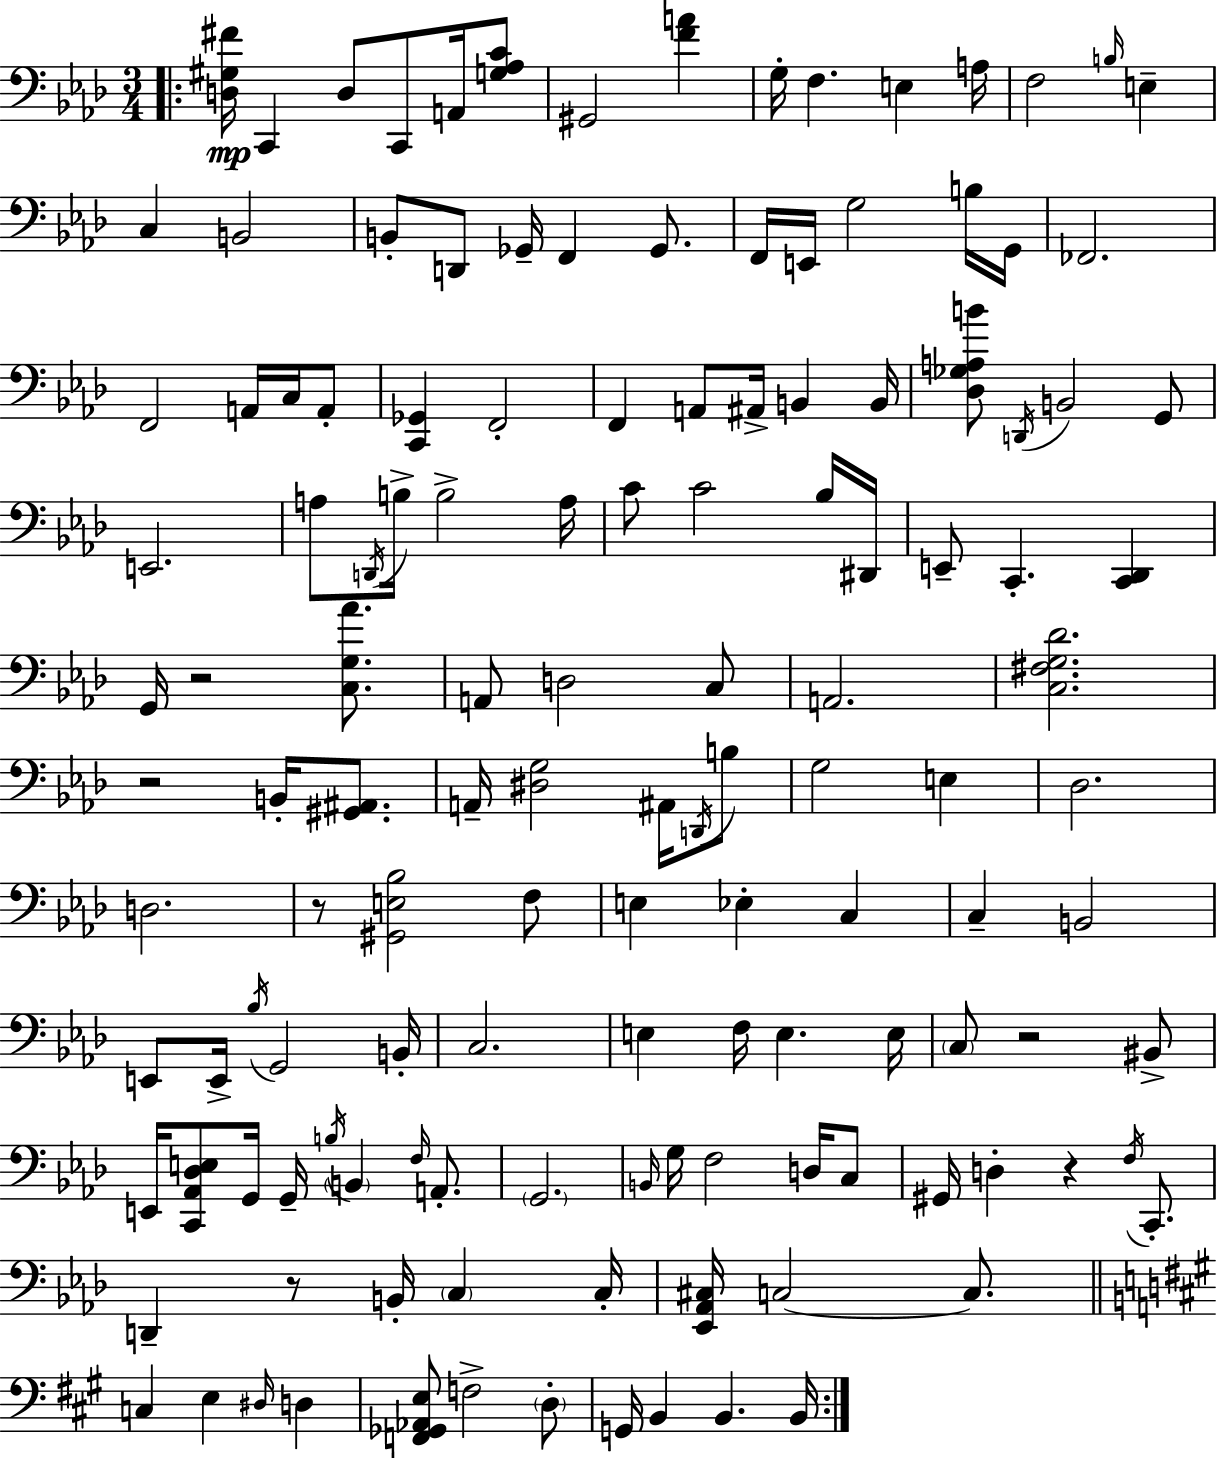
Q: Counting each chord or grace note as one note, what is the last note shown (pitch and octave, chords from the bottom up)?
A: B2